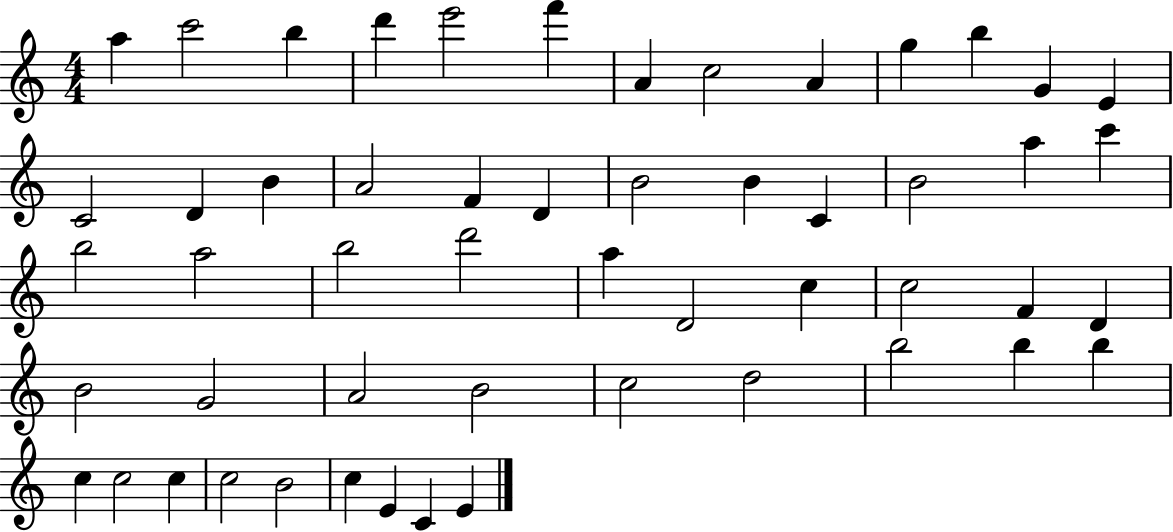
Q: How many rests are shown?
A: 0